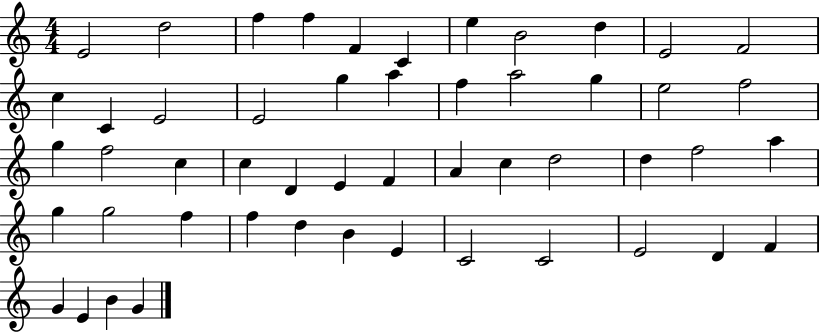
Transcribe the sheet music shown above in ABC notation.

X:1
T:
M:4/4
L:1/8
K:C
E4 d4 | f2 f2 F2 C2 | e2 B4 d2 | E4 F4 |
c2 C2 E4 | E4 g2 a2 | f2 a4 g2 | e4 f4 |
g2 f4 c2 | c2 D2 E2 F2 | A2 c2 d4 | d2 f4 a2 |
g2 g4 f2 | f2 d2 B2 E2 | C4 C4 | E4 D2 F2 |
G2 E2 B2 G2 |]